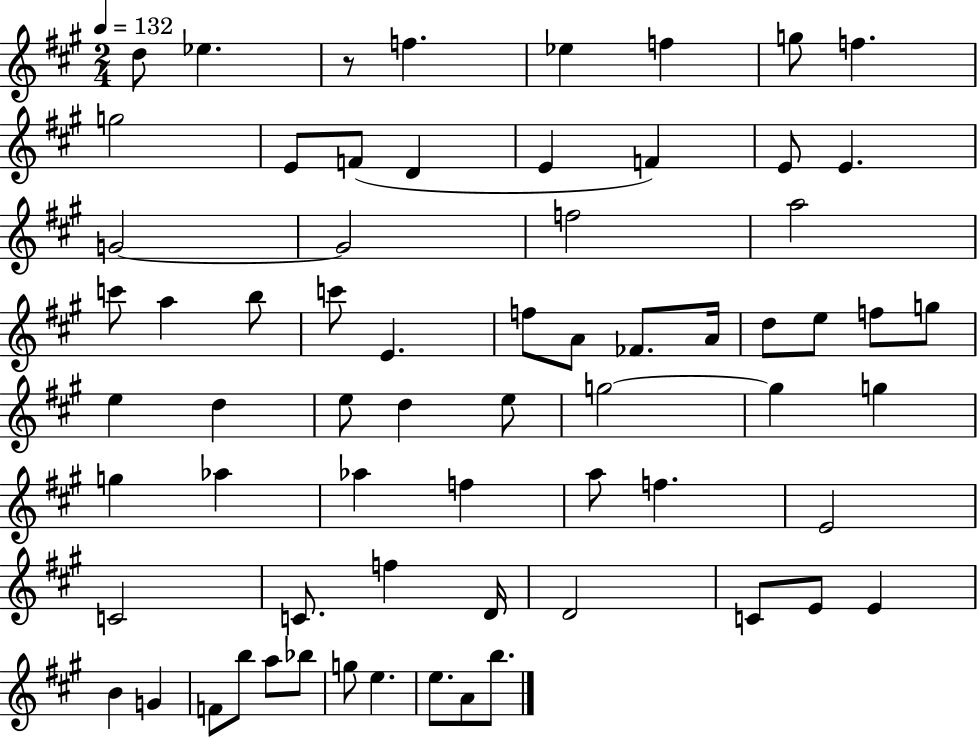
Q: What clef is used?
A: treble